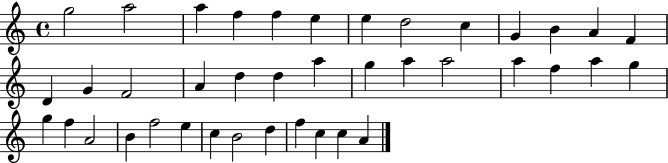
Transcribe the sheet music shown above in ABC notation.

X:1
T:
M:C
L:1/8
K:C
g4 a4 | a2 f2 f2 e2 | e2 d4 c2 | G2 B2 A2 F2 |
D2 G2 F4 | A2 d2 d2 a2 | g2 a2 a4 | a2 f2 a2 g2 |
g2 f2 A4 | B2 f4 e2 | c2 B4 d2 | f2 c2 c2 A2 |]